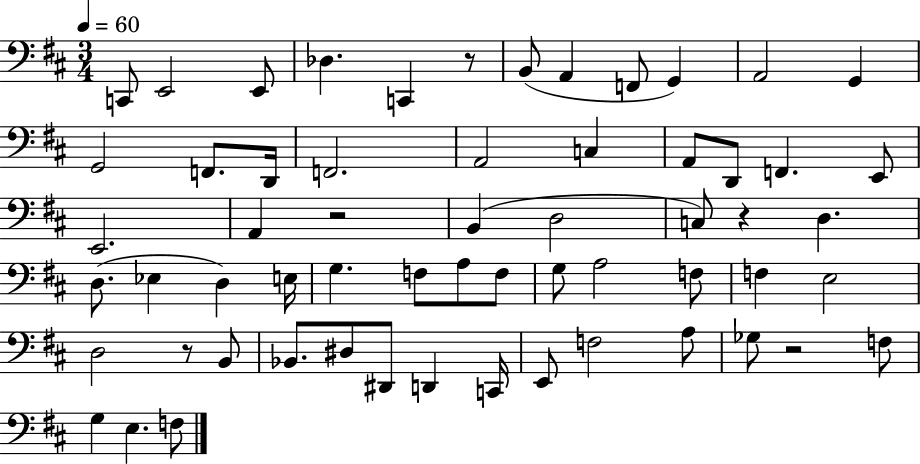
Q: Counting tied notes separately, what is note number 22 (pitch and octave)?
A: E2